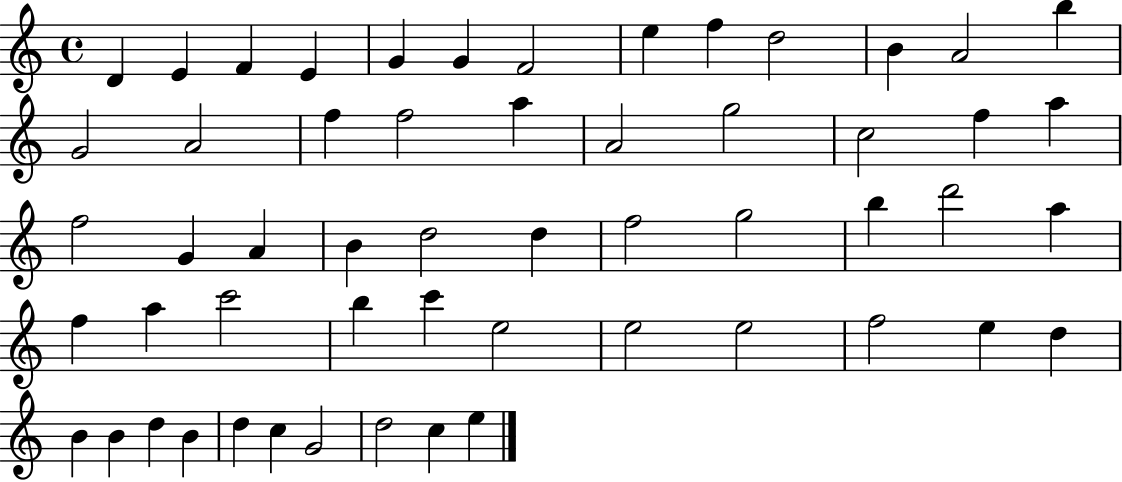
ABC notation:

X:1
T:
M:C
L:1/8
K:C
D2 E2 F2 E2 | G2 G2 F4 | e2 f2 d4 | B2 A4 b2 |
G4 A4 | f2 f4 a2 | A4 g4 | c4 f2 a2 |
f4 G2 A2 | B2 d4 d2 | f4 g4 | b2 d'4 a2 |
f2 a2 c'4 | b2 c'2 e4 | e4 e4 | f4 e2 d2 |
B2 B2 d2 B2 | d2 c2 G4 | d4 c2 e2 |]